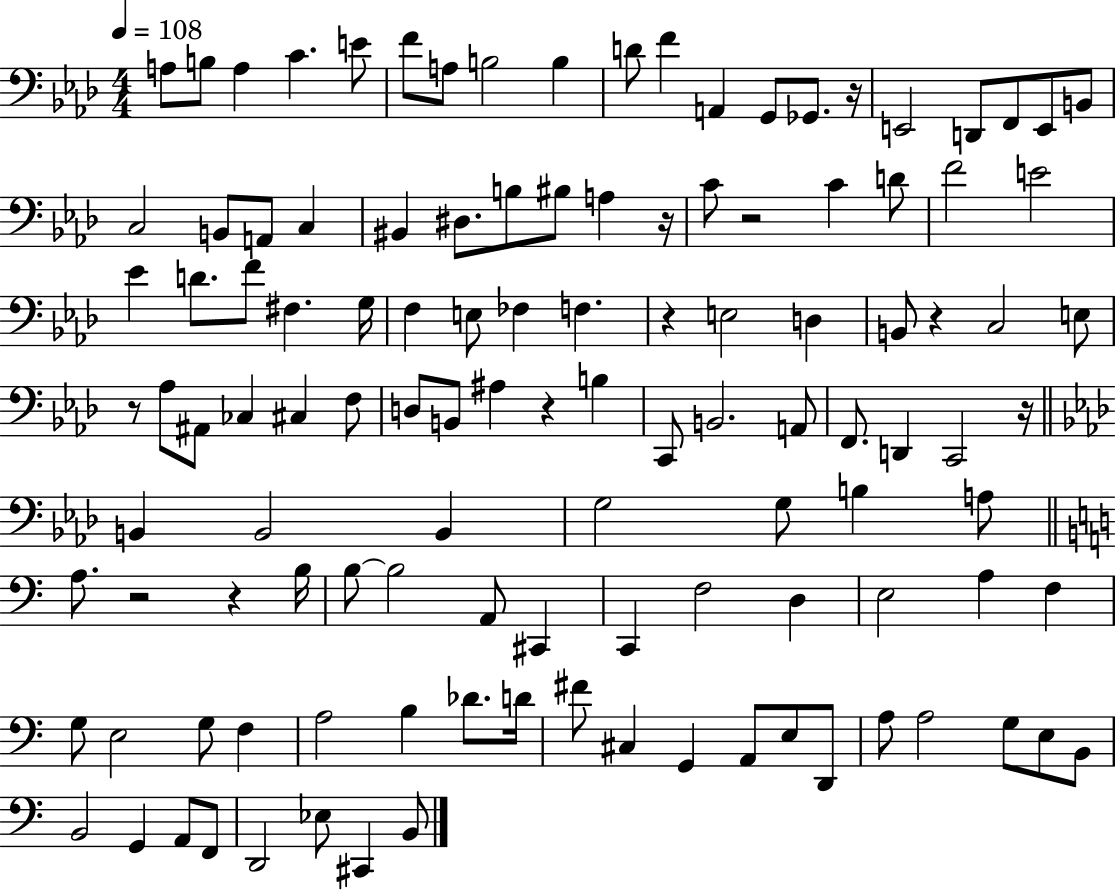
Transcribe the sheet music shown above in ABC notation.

X:1
T:
M:4/4
L:1/8
Q:1/4=108
K:Ab clef=bass
=A, =B, =A,2 C3 =E | F =A, =B,4 =B,2 | =D F2 =A,,2 G,, _G,,3/2 z/2 | =E,,4 =D,, F,, =E,, =B,, |
C,4 =B,, =A,, C,2 | ^B,,2 ^D,3/2 =B, ^B, =A,2 z/2 | C z4 C2 =D | F4 =E4 |
E2 =D3/2 F ^F,3 G,/2 | F,2 =E, _F,2 =F,3 | z2 =E,4 =D,2 | =B,, z2 C,4 =E, |
z A, ^A,, _C,2 ^C,2 F, | =D, =B,, ^A,2 z2 =B,2 | C,, =B,,6 =A,, | F,,3/2 =D,,2 C,,4 z/2 ||
K:Ab clef=bass
=B,,2 =B,,4 =B,,2 | G,4 G, =B,2 =A, ||
K:Am clef=bass
A,3/2 z4 z2 B,/2 | B,- B,4 A,, ^C,,2 | C,,2 F,4 D,2 | E,4 A,2 F,2 |
G, E,4 G, F,2 | A,4 B,2 _D3/2 =D/2 | ^F ^C,2 G,,2 A,, E, D,, | A, A,4 G, E, B,, |
B,,4 G,,2 A,, F,, | D,,4 _E, ^C,,2 B,, |]